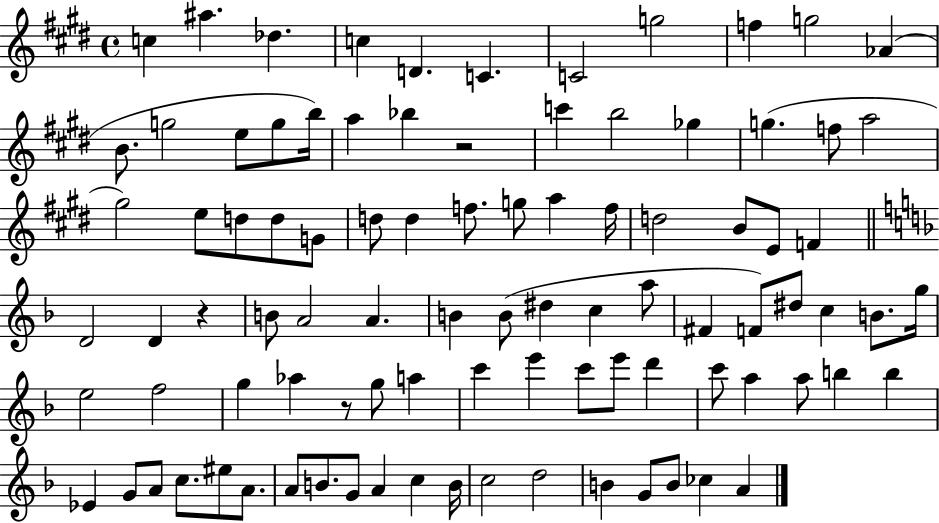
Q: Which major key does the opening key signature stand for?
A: E major